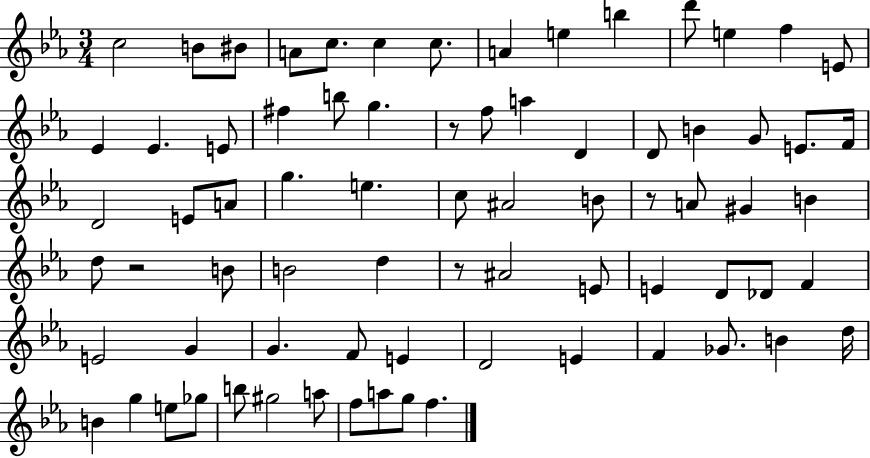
X:1
T:
M:3/4
L:1/8
K:Eb
c4 =B ^B | =A c3/2 c2 c3/2 | =A2 =e2 =b2 | d' =e2 f2 =E |
E2 E3 =E | ^f2 =b g3 | z f =a2 D2 | D =B2 G =E3/2 F/2 |
D4 =E =A | g3 =e3 | c ^A4 =B | z =A ^G2 =B2 |
d z4 =B | =B4 d2 | z ^A4 =E | =E2 D _D F2 |
=E4 G2 | G3 F =E2 | D4 =E2 | F2 _G3/2 =B2 d/2 |
=B2 g2 =e _g | =b ^g4 =a | f =a g f3 |]